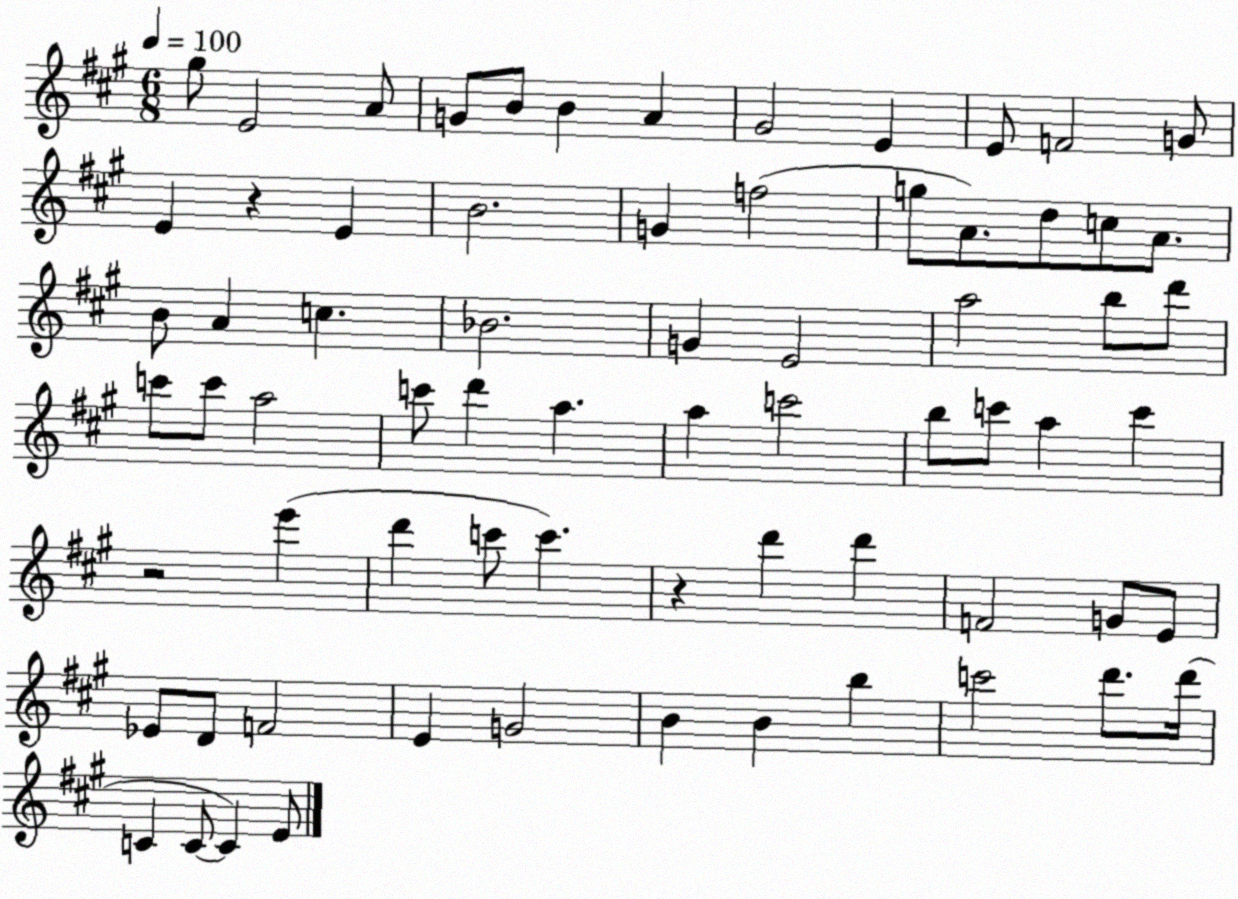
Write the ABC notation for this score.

X:1
T:
M:6/8
L:1/8
Q:1/4=100
K:A
g E4 A | =G B B2 A2 | G4 E2 | E =F4 =G |
E2 z2 E2 | B6 | =G2 (=f4 | =g A3/2) d =c A3/2 |
B A2 =c3 | _B6 | =G2 E4 | a4 b d' |
=c' =c' a4 | =c' d'2 a3 | a2 =c'4 | b =c' a2 =c'2 |
z4 (e'2 | d'2 =c' =c'3) | z2 d'2 d'2 | =F4 =G E |
_E D =F4 | E2 =G4 | B2 B2 b2 | =c'4 d'3/2 (d'/2 |
=C2 =C- =C2) E |]